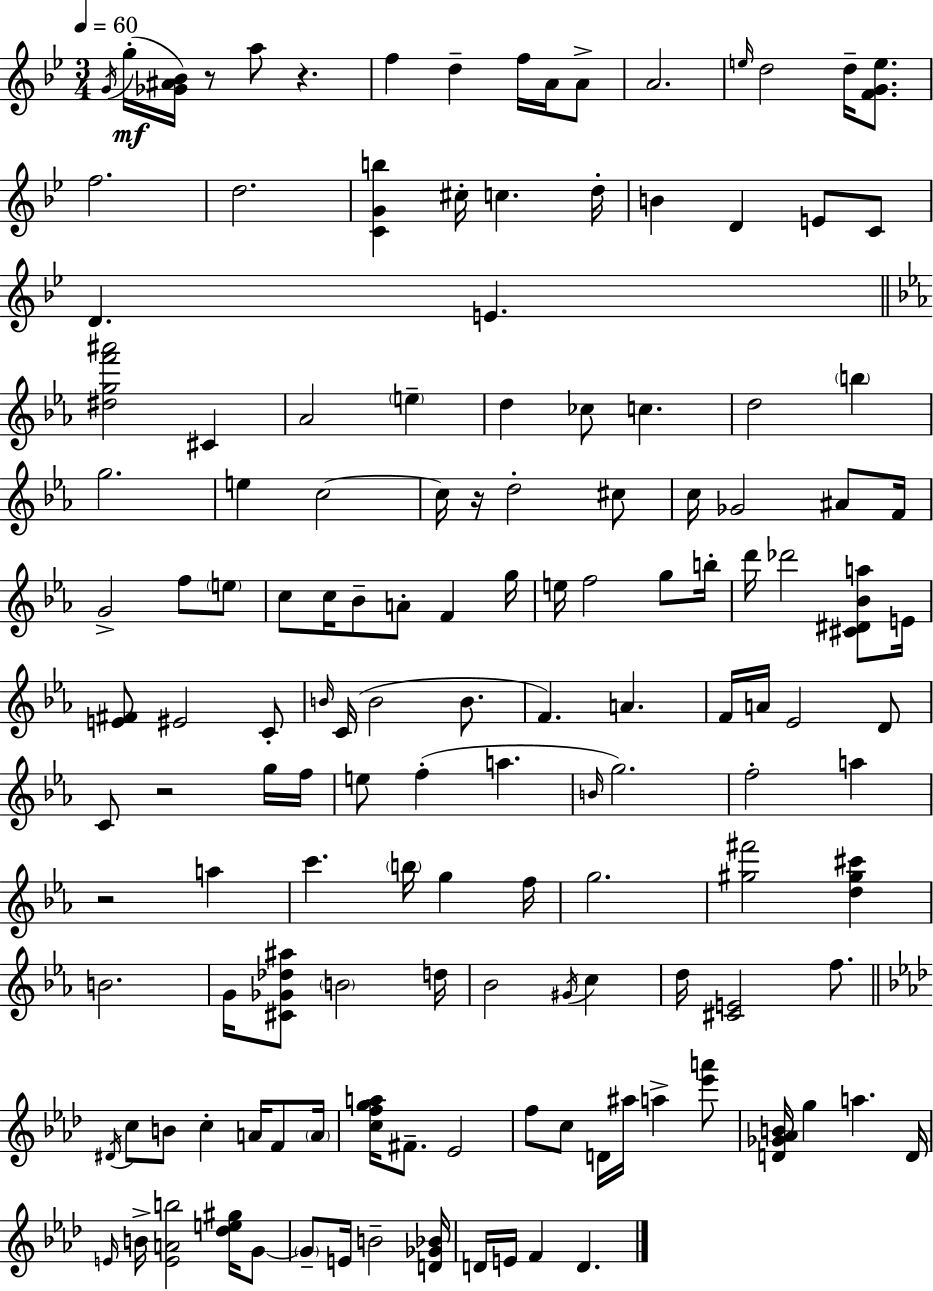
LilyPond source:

{
  \clef treble
  \numericTimeSignature
  \time 3/4
  \key g \minor
  \tempo 4 = 60
  \acciaccatura { g'16 }(\mf g''16-. <ges' ais' bes'>16) r8 a''8 r4. | f''4 d''4-- f''16 a'16 a'8-> | a'2. | \grace { e''16 } d''2 d''16-- <f' g' e''>8. | \break f''2. | d''2. | <c' g' b''>4 cis''16-. c''4. d''16-. | b'4 d'4 e'8 c'8 | \break d'4. e'4. | \bar "||" \break \key c \minor <dis'' g'' f''' ais'''>2 cis'4 | aes'2 \parenthesize e''4-- | d''4 ces''8 c''4. | d''2 \parenthesize b''4 | \break g''2. | e''4 c''2~ | c''16 r16 d''2-. cis''8 | c''16 ges'2 ais'8 f'16 | \break g'2-> f''8 \parenthesize e''8 | c''8 c''16 bes'8-- a'8-. f'4 g''16 | e''16 f''2 g''8 b''16-. | d'''16 des'''2 <cis' dis' bes' a''>8 e'16 | \break <e' fis'>8 eis'2 c'8-. | \grace { b'16 }( c'16 b'2 b'8. | f'4.) a'4. | f'16 a'16 ees'2 d'8 | \break c'8 r2 g''16 f''16 | e''8 f''4-.( a''4. | \grace { b'16 }) g''2. | f''2-. a''4 | \break r2 a''4 | c'''4. \parenthesize b''16 g''4 f''16 | g''2. | <gis'' fis'''>2 <d'' gis'' cis'''>4 | \break b'2. | g'16 <cis' ges' des'' ais''>8 \parenthesize b'2 d''16 | bes'2 \acciaccatura { gis'16 } c''4 | d''16 <cis' e'>2 f''8. | \break \bar "||" \break \key aes \major \acciaccatura { dis'16 } c''8 b'8 c''4-. a'16 f'8 \parenthesize a'16 | <c'' f'' g'' a''>16 fis'8.-- ees'2 | f''8 c''8 d'16 ais''16 a''4-> <ees''' a'''>8 | <d' ges' aes' b'>16 g''4 a''4. d'16 | \break \grace { e'16 } b'16-> <e' a' b''>2 <des'' e'' gis''>16 g'8~ | \parenthesize g'8-- e'16 b'2-- <d' ges' bes'>16 | d'16 e'16 f'4 d'4. | \bar "|."
}